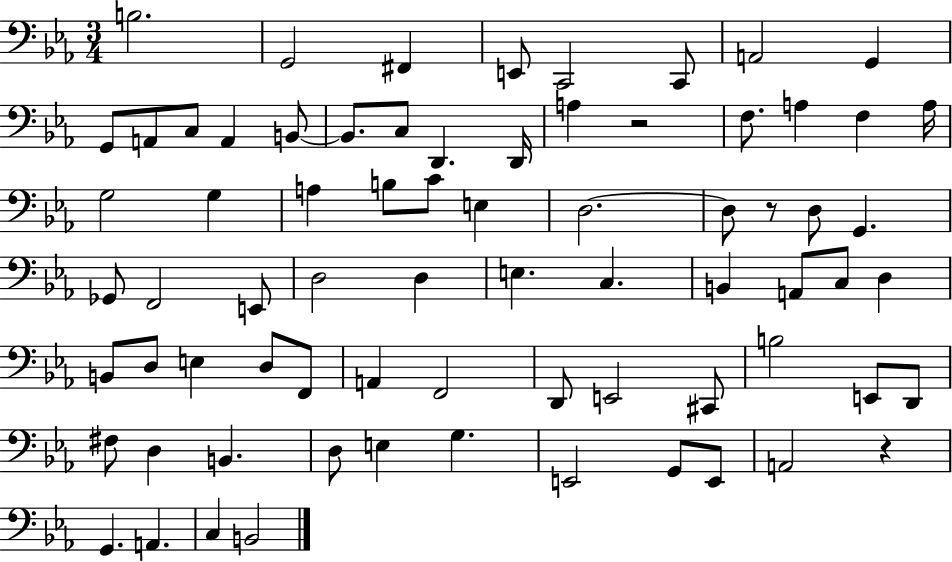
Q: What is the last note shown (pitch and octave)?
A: B2